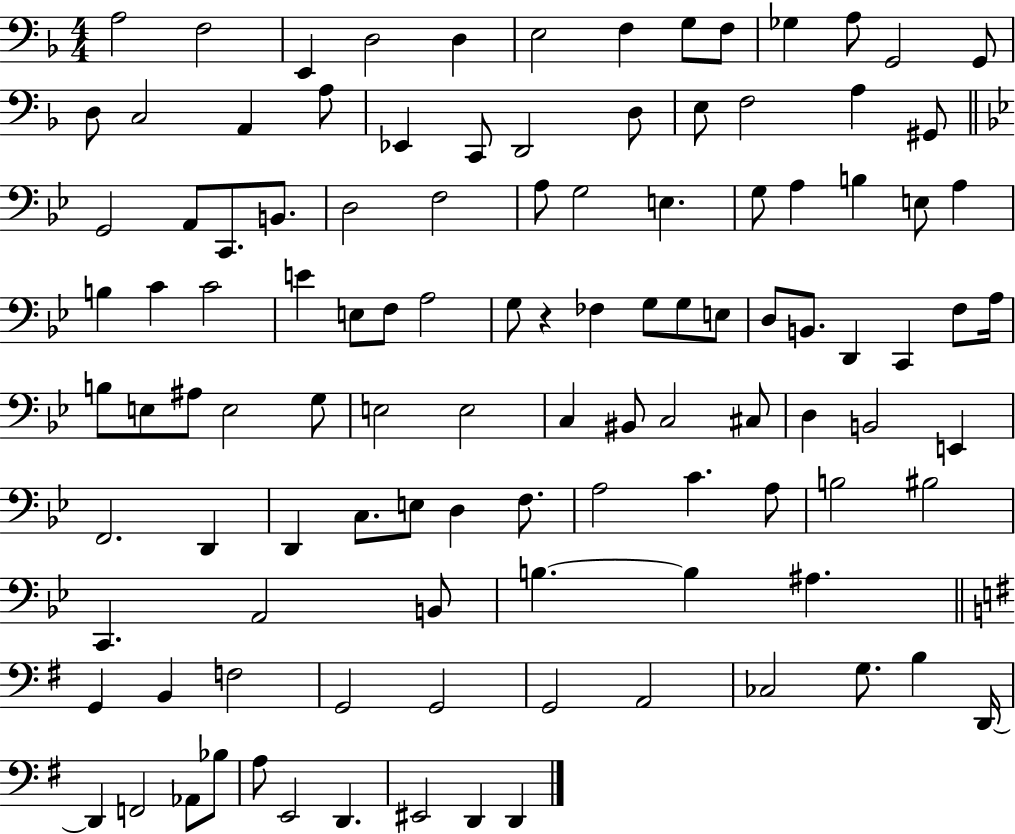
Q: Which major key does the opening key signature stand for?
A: F major